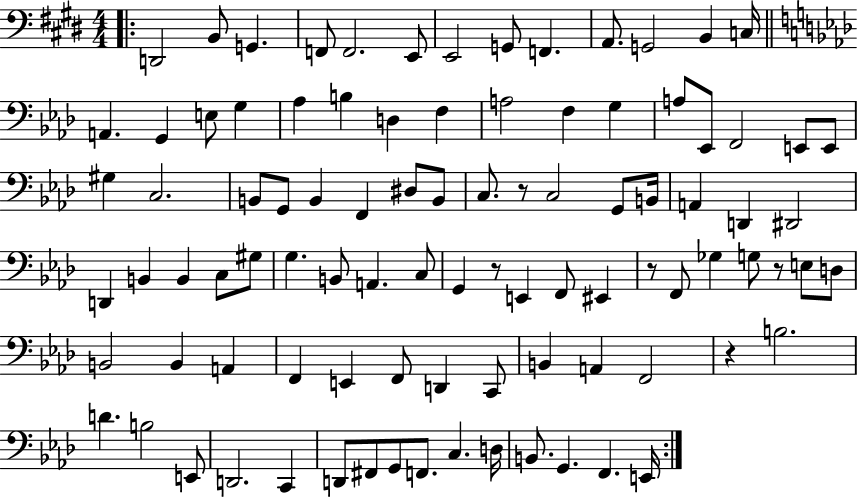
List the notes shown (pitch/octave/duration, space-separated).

D2/h B2/e G2/q. F2/e F2/h. E2/e E2/h G2/e F2/q. A2/e. G2/h B2/q C3/s A2/q. G2/q E3/e G3/q Ab3/q B3/q D3/q F3/q A3/h F3/q G3/q A3/e Eb2/e F2/h E2/e E2/e G#3/q C3/h. B2/e G2/e B2/q F2/q D#3/e B2/e C3/e. R/e C3/h G2/e B2/s A2/q D2/q D#2/h D2/q B2/q B2/q C3/e G#3/e G3/q. B2/e A2/q. C3/e G2/q R/e E2/q F2/e E#2/q R/e F2/e Gb3/q G3/e R/e E3/e D3/e B2/h B2/q A2/q F2/q E2/q F2/e D2/q C2/e B2/q A2/q F2/h R/q B3/h. D4/q. B3/h E2/e D2/h. C2/q D2/e F#2/e G2/e F2/e. C3/q. D3/s B2/e. G2/q. F2/q. E2/s